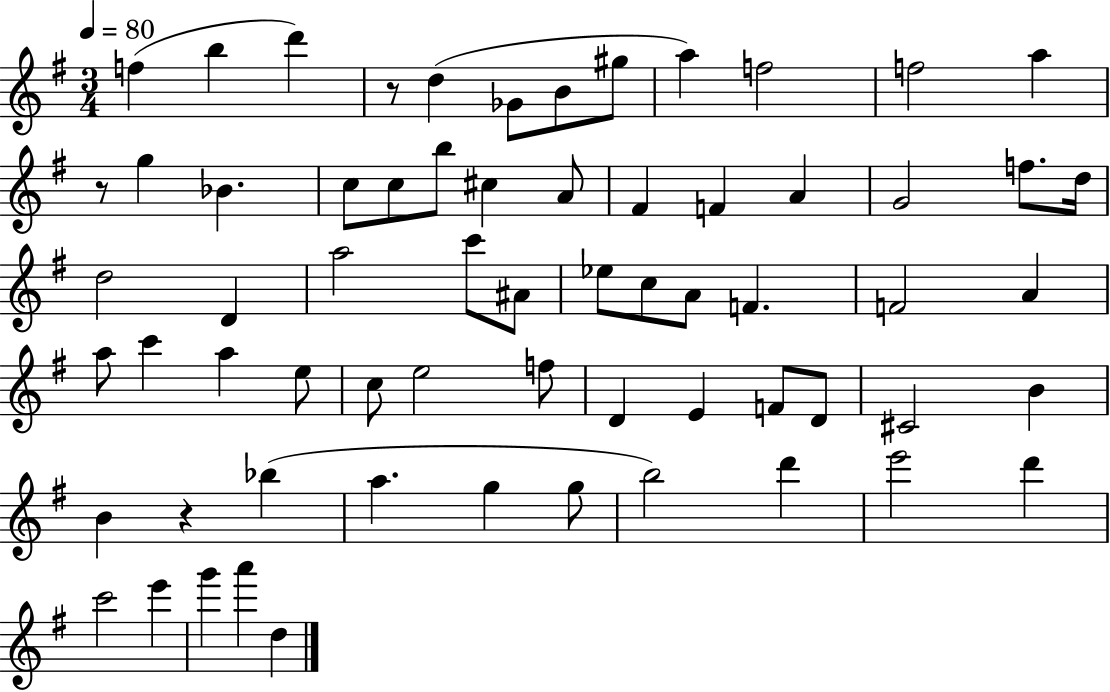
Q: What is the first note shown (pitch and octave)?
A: F5